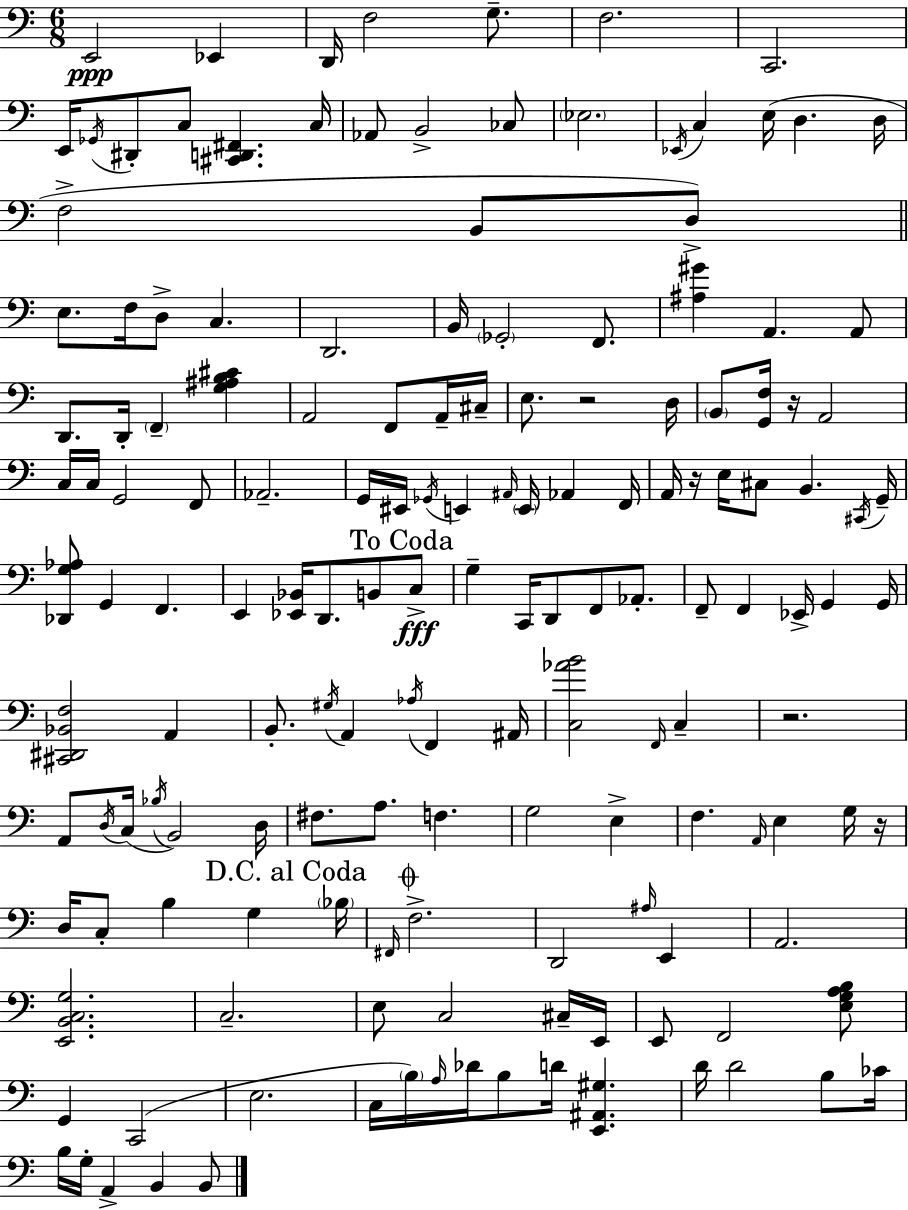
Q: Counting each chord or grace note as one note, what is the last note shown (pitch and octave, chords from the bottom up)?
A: B2